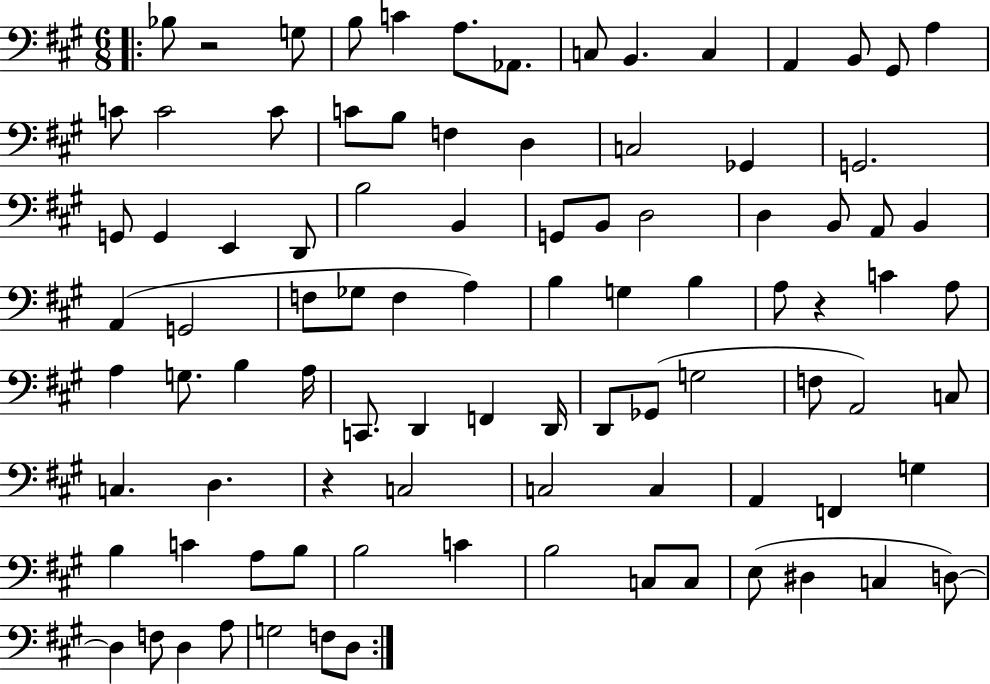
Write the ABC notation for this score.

X:1
T:
M:6/8
L:1/8
K:A clef=bass
|: _B, z4 =G, | B, =C2 A,3/2 _A,,3/2 | =C, B,,3 =C,2 | A,,2 B,, G,, A,2 |
=C =C4 =C | =C B, =F,2 D,2 | =C,4 _G,,2 | =G,,6 |
=G,, =G,,2 E,,2 D,, | B,4 B,,2 | =G,, B,, D,4 | D,2 B,, A,, B,,2 |
(A,,2 =G,,4 | =F, _G, =F,2 A,2) | B,2 =G,2 B,2 | A, z2 =C2 A, |
A,2 =G,3/2 B,2 A,/2 | =C,,3/2 D,,2 =F,,2 D,,/2 | D,, (_G,, =G,4 | =F, A,,4) =C, |
=C,3 D,3 | z2 =C,4 | =C,4 =C,2 | A,,2 =F,,2 =G,2 |
B,2 =C2 A, B, | B,4 =C2 | B,4 =C, =C, | (E, ^D,2 =C,2 =D,-) |
D,2 =F, D,2 A, | =G,4 =F, D, :|